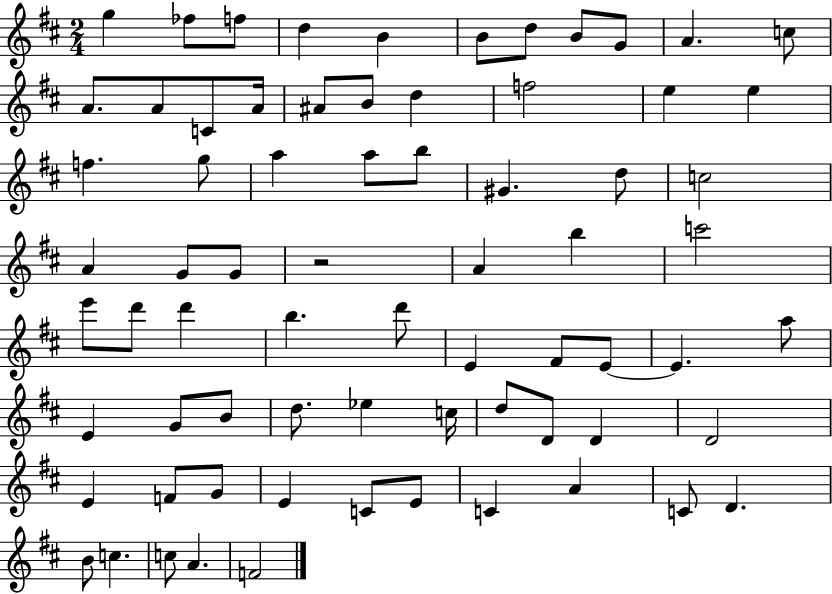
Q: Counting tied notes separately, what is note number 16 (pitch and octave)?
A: A#4